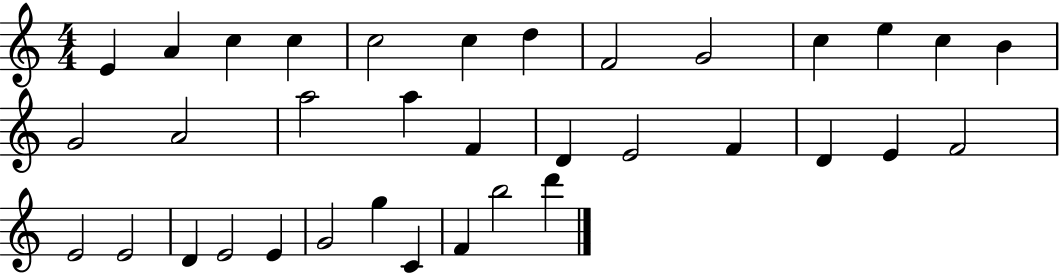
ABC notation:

X:1
T:
M:4/4
L:1/8
K:C
E2 A2 c2 c2 | c4 c2 d2 | F4 G4 | c2 e2 c2 B2 |
G4 A4 | a4 a2 F2 | D2 E4 F2 | D2 E2 F4 |
E4 E4 | D2 E4 E2 | G4 g2 C2 | F2 b4 d'2 |]